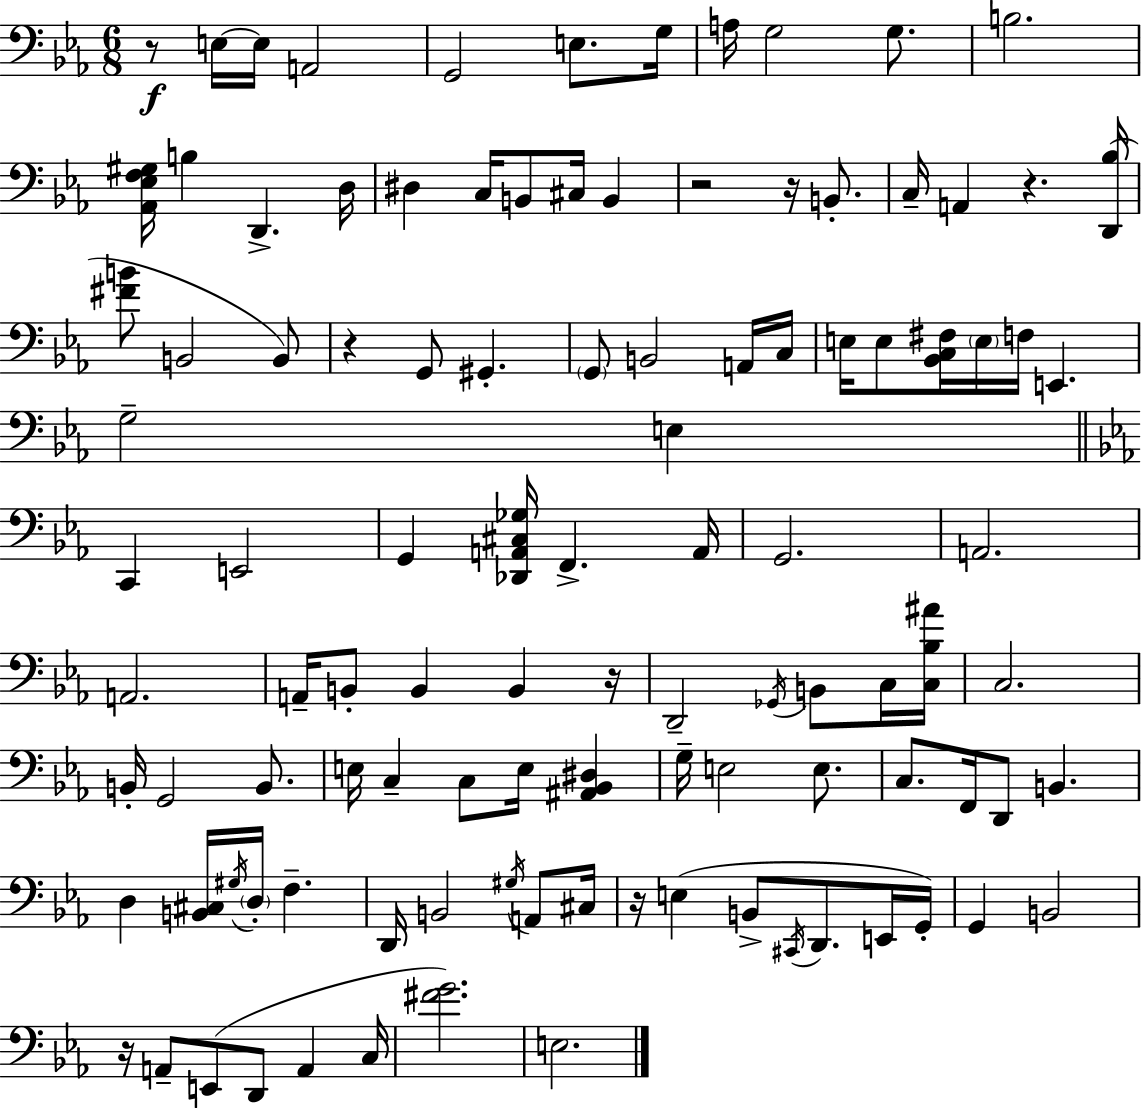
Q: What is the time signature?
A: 6/8